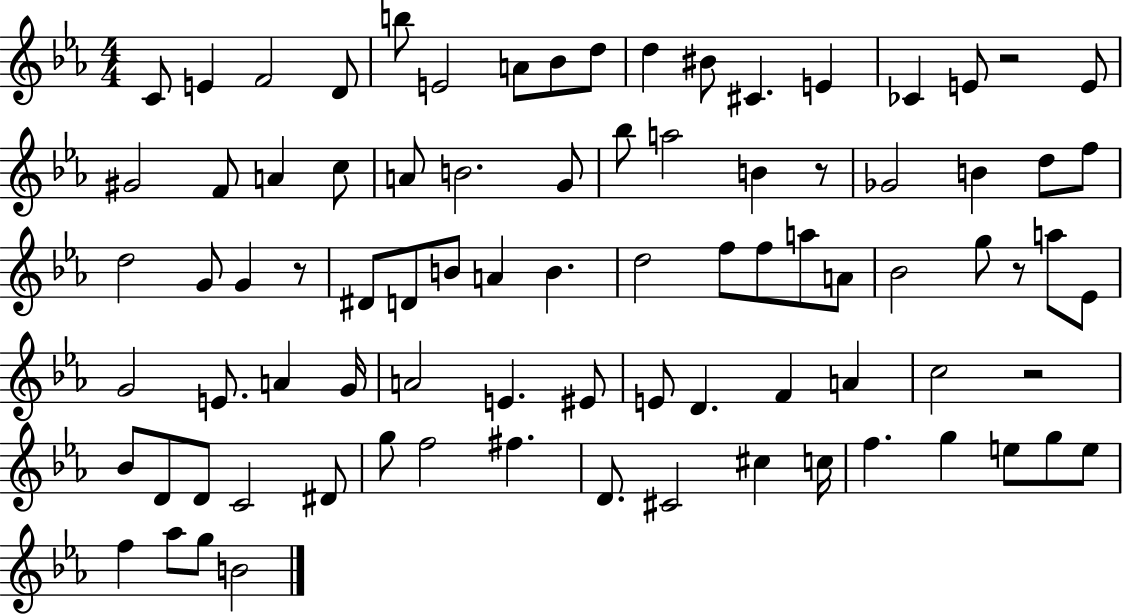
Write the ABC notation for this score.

X:1
T:
M:4/4
L:1/8
K:Eb
C =E2 F4 D | =b =E4 =A _B d | d2 ^B ^C3 =E2 | _C2 =E z4 =E |
^G4 F =A2 c | =A =B6 G | b =a4 =B2 z | _G4 =B2 d f |
d4 G G2 z | ^D =D =B =A2 =B3 | d4 f f =a =A | B4 g z =a E |
G4 =E3/2 =A2 G/2 | =A4 =E3 ^E | =E D3 F2 =A2 | c4 z4 |
B D D C4 ^D | g f4 ^f3 | D3/2 ^C4 ^c2 =c/2 | f3 g2 =e g =e |
f2 a g =B4 |]